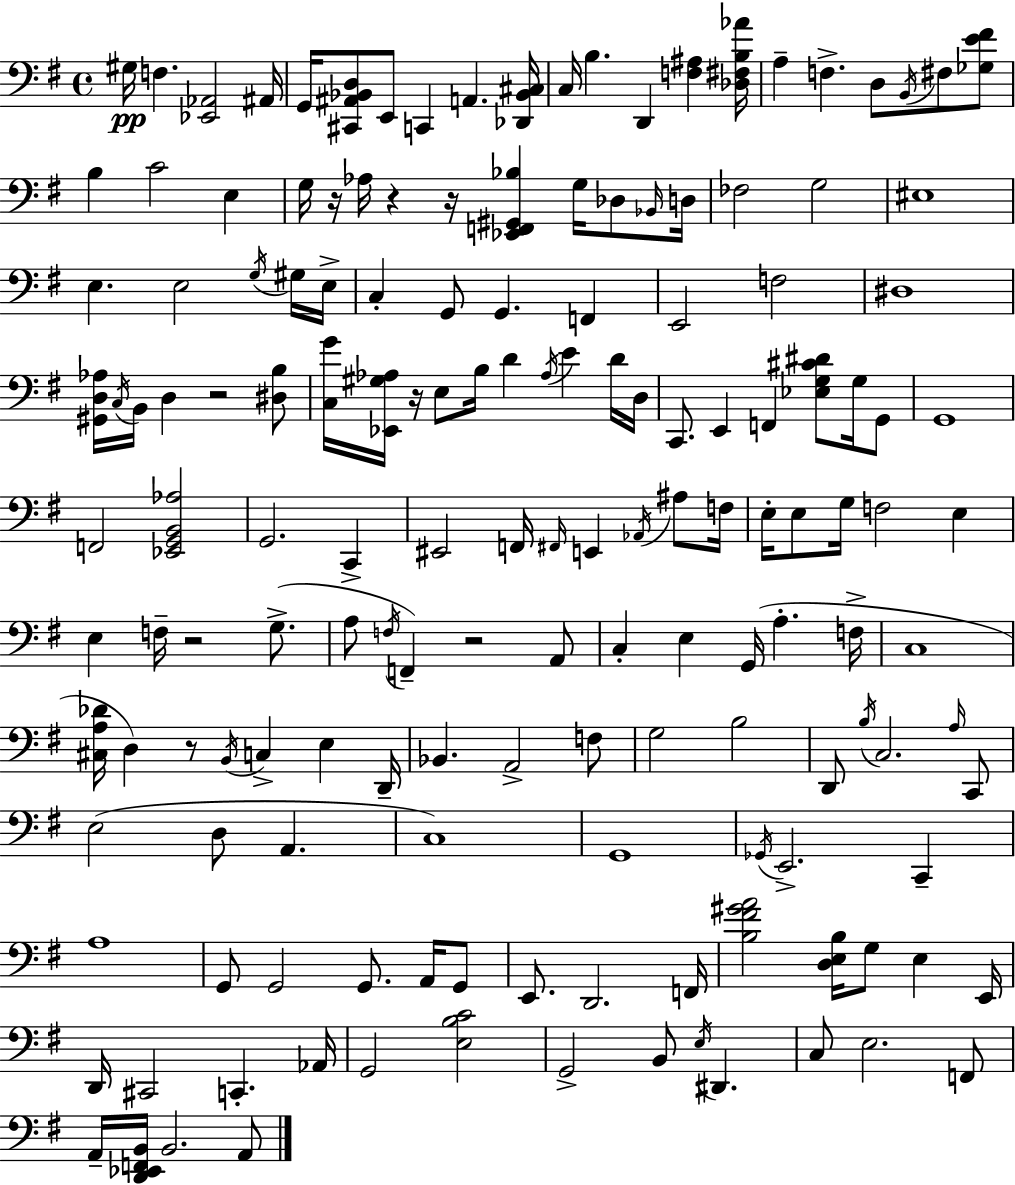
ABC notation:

X:1
T:
M:C
L:1/8
K:Em clef=bass
!pp!^G,/2 =F,3 [_E,,_A,,]4 ^A,,/2 | G,,/2 [^C,,^A,,_B,,D,] E,, =C,,2 =A,,3 [_D,,_B,,^C,]/2 | C,/2 B,3 D,,2 [=F,^A,]2 [_D,^F,B,_A]/2 | !tenuto!A,2 !accent!=F,3 D, {/B,,/2} ^F, [_G,E^F] |
B,2 C4 E,2 | G,/2 z/2 _A,/2 z2 z/2 [_E,,=F,,^G,,_B,]2 =G,/2 _D, {_B,,/2} =D,/2 | _F,4 G,4 | ^E,8 |
E,3 E,4 {/G,/2} ^G,/2 !accent!E,/2 | .C,2 G,, G,,3 =F,,2 | E,,4 =F,4 | ^D,8 |
[^G,,D,_A,]/2 {/C,/2} B,,/2 D,2 z4 [^D,B,] | [C,G]/2 [_E,,^G,_A,]/2 z/2 =E, B,/2 D2 {/_A,/2} =E2 D/2 D,/2 | C,,3/2 E,,2 =F,,2 [_E,G,^C^D] G,/2 G,, | G,,8 |
=F,,4 [_E,,G,,B,,_A,]4 | G,,6 !accent!C,,2 | ^E,,4 =F,,/2 {^F,,/2} =E,,2 {/_A,,/2} ^A, =F,/2 | .E,/2 E, G,/2 =F,4 E,2 |
E,2 !tenuto!=F,/2 z4 (!accent!G,3/2 | A, {/=F,/2} !tenuto!=F,,2) z4 A,, | .C,2 E,2 (G,,/2 .A,3 !accent!=F,/2 | C,8 |
[^C,A,_D]/2 =D,2) z {/B,,/2} !accent!=C,2 E,2 !tenuto!=D,,/2 | _B,,3 !accent!A,,4 =F, | G,4 B,4 | D,, {/B,/2} C,6 {A,/2} C,, |
(E,4 D, A,,3 | C,8) | G,,8 | {/_G,,/2} !accent!E,,6 !tenuto!C,,2 |
A,8 | G,, G,,4 G,,3/2 A,,/2 G,, | E,,3/2 D,,6 =F,,/2 | [B,F^GA]4 [D,E,B,]/2 =G, E,2 E,,/2 |
D,,/2 ^C,,4 .=C,,3 _A,,/2 | G,,4 [E,B,C]4 | !accent!G,,4 B,, {/E,/2} ^D,,3 | C, E,6 =F,, |
!tenuto!A,,/2 [D,,_E,,=F,,B,,]/2 B,,6 A,, |]